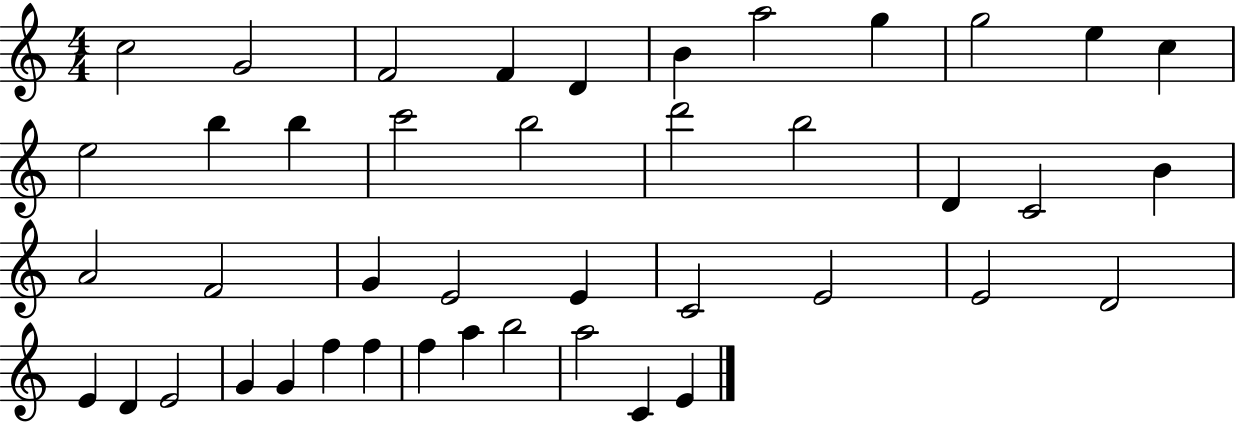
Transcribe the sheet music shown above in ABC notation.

X:1
T:
M:4/4
L:1/8
K:C
c4 G4 | F4 F2 D2 | B2 a4 g2 | g4 e2 c2 |
e4 b2 b2 | c'4 b4 | d'4 b4 | D2 C4 B2 |
A4 F4 | G2 E4 E2 | C4 E4 | E4 D4 |
E2 D2 E4 | G2 G2 f2 f2 | f2 a2 b4 | a4 C2 E2 |]